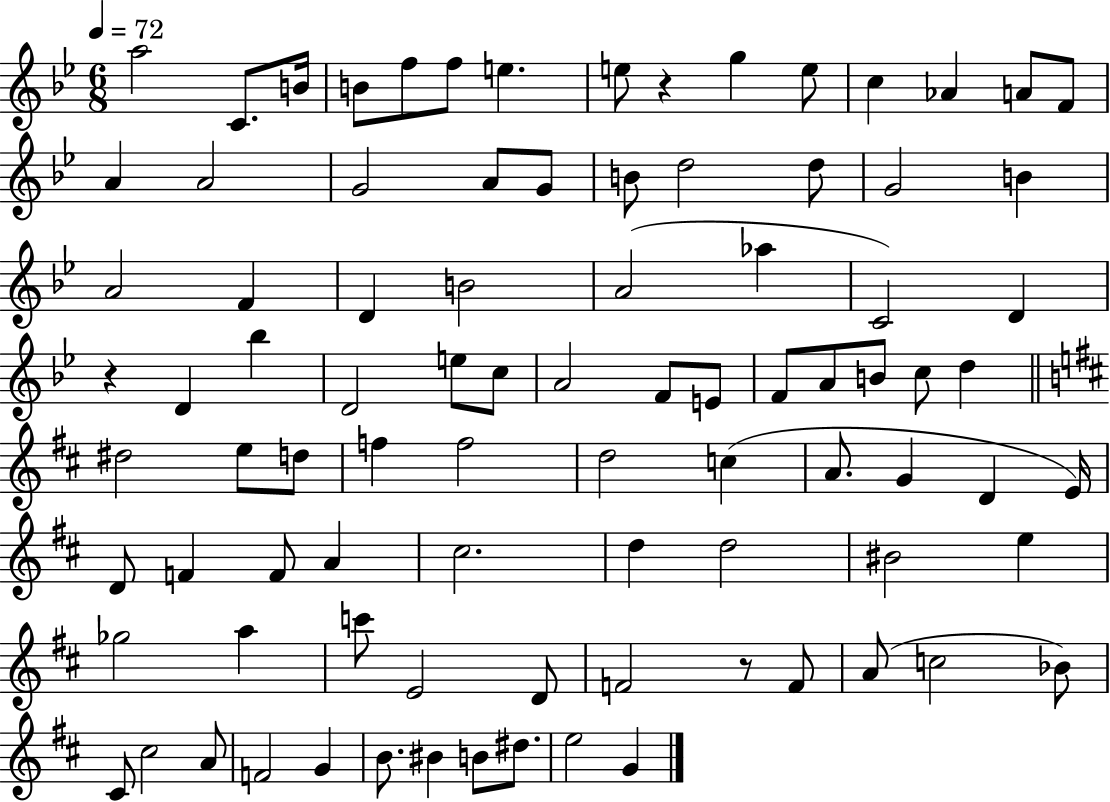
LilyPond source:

{
  \clef treble
  \numericTimeSignature
  \time 6/8
  \key bes \major
  \tempo 4 = 72
  a''2 c'8. b'16 | b'8 f''8 f''8 e''4. | e''8 r4 g''4 e''8 | c''4 aes'4 a'8 f'8 | \break a'4 a'2 | g'2 a'8 g'8 | b'8 d''2 d''8 | g'2 b'4 | \break a'2 f'4 | d'4 b'2 | a'2( aes''4 | c'2) d'4 | \break r4 d'4 bes''4 | d'2 e''8 c''8 | a'2 f'8 e'8 | f'8 a'8 b'8 c''8 d''4 | \break \bar "||" \break \key b \minor dis''2 e''8 d''8 | f''4 f''2 | d''2 c''4( | a'8. g'4 d'4 e'16) | \break d'8 f'4 f'8 a'4 | cis''2. | d''4 d''2 | bis'2 e''4 | \break ges''2 a''4 | c'''8 e'2 d'8 | f'2 r8 f'8 | a'8( c''2 bes'8) | \break cis'8 cis''2 a'8 | f'2 g'4 | b'8. bis'4 b'8 dis''8. | e''2 g'4 | \break \bar "|."
}